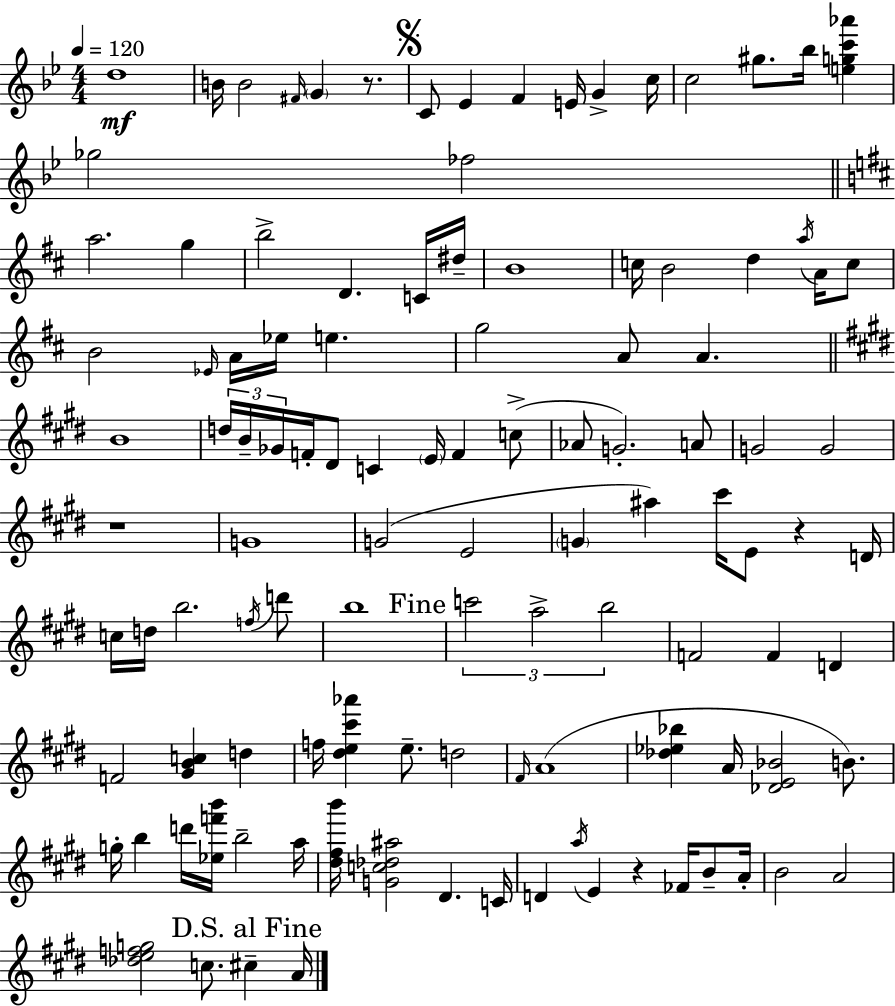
D5/w B4/s B4/h {F#4/s} G4/q R/e. C4/e Eb4/q F4/q E4/s G4/q C5/s C5/h G#5/e. Bb5/s [E5,G5,C6,Ab6]/q Gb5/h Fb5/h A5/h. G5/q B5/h D4/q. C4/s D#5/s B4/w C5/s B4/h D5/q {A5/s} A4/s C5/e B4/h {Eb4/s} A4/s Eb5/s E5/q. G5/h A4/e A4/q. B4/w 3(D5/s B4/s Gb4/s) F4/s D#4/e C4/q E4/s F4/q C5/e Ab4/e G4/h. A4/e G4/h G4/h R/w G4/w G4/h E4/h G4/q A#5/q C#6/s E4/e R/q D4/s C5/s D5/s B5/h. {F5/s} D6/e B5/w 3(C6/h A5/h B5/h) F4/h F4/q D4/q F4/h [G#4,B4,C5]/q D5/q F5/s [D#5,E5,C#6,Ab6]/q E5/e. D5/h {F#4/s} A4/w [Db5,Eb5,Bb5]/q A4/s [Db4,E4,Bb4]/h B4/e. G5/s B5/q D6/s [Eb5,F6,B6]/s B5/h A5/s [D#5,F#5,B6]/s [G4,C5,Db5,A#5]/h D#4/q. C4/s D4/q {A5/s} E4/q R/q Fb4/s B4/e A4/s B4/h A4/h [Db5,E5,F5,G5]/h C5/e. C#5/q A4/s